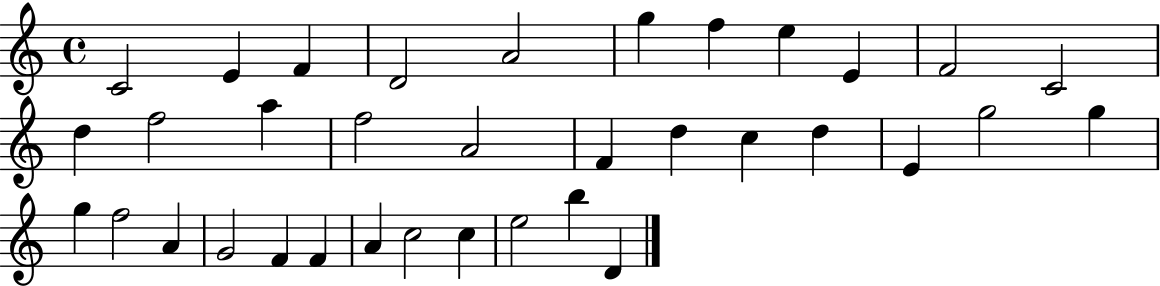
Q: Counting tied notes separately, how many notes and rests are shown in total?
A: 35